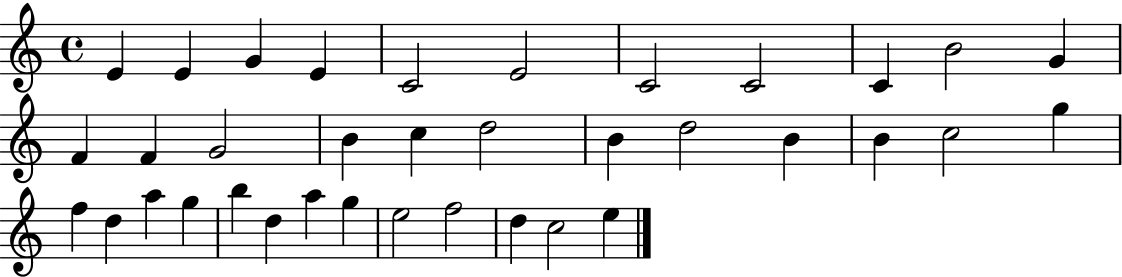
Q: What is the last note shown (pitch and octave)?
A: E5